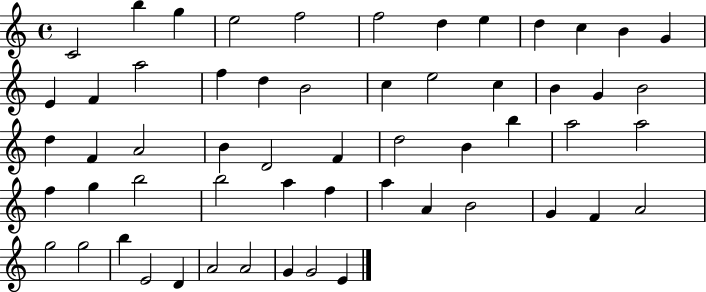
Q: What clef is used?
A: treble